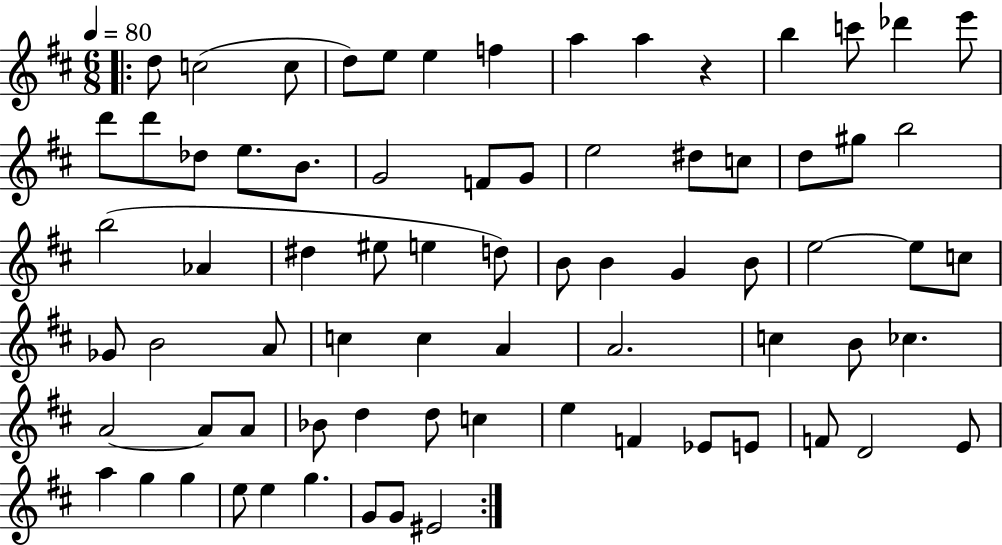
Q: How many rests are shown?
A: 1